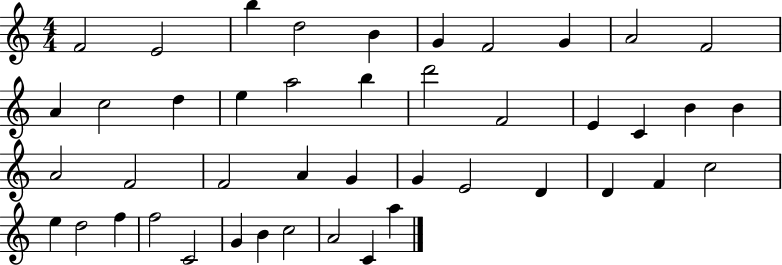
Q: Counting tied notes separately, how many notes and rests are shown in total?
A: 44